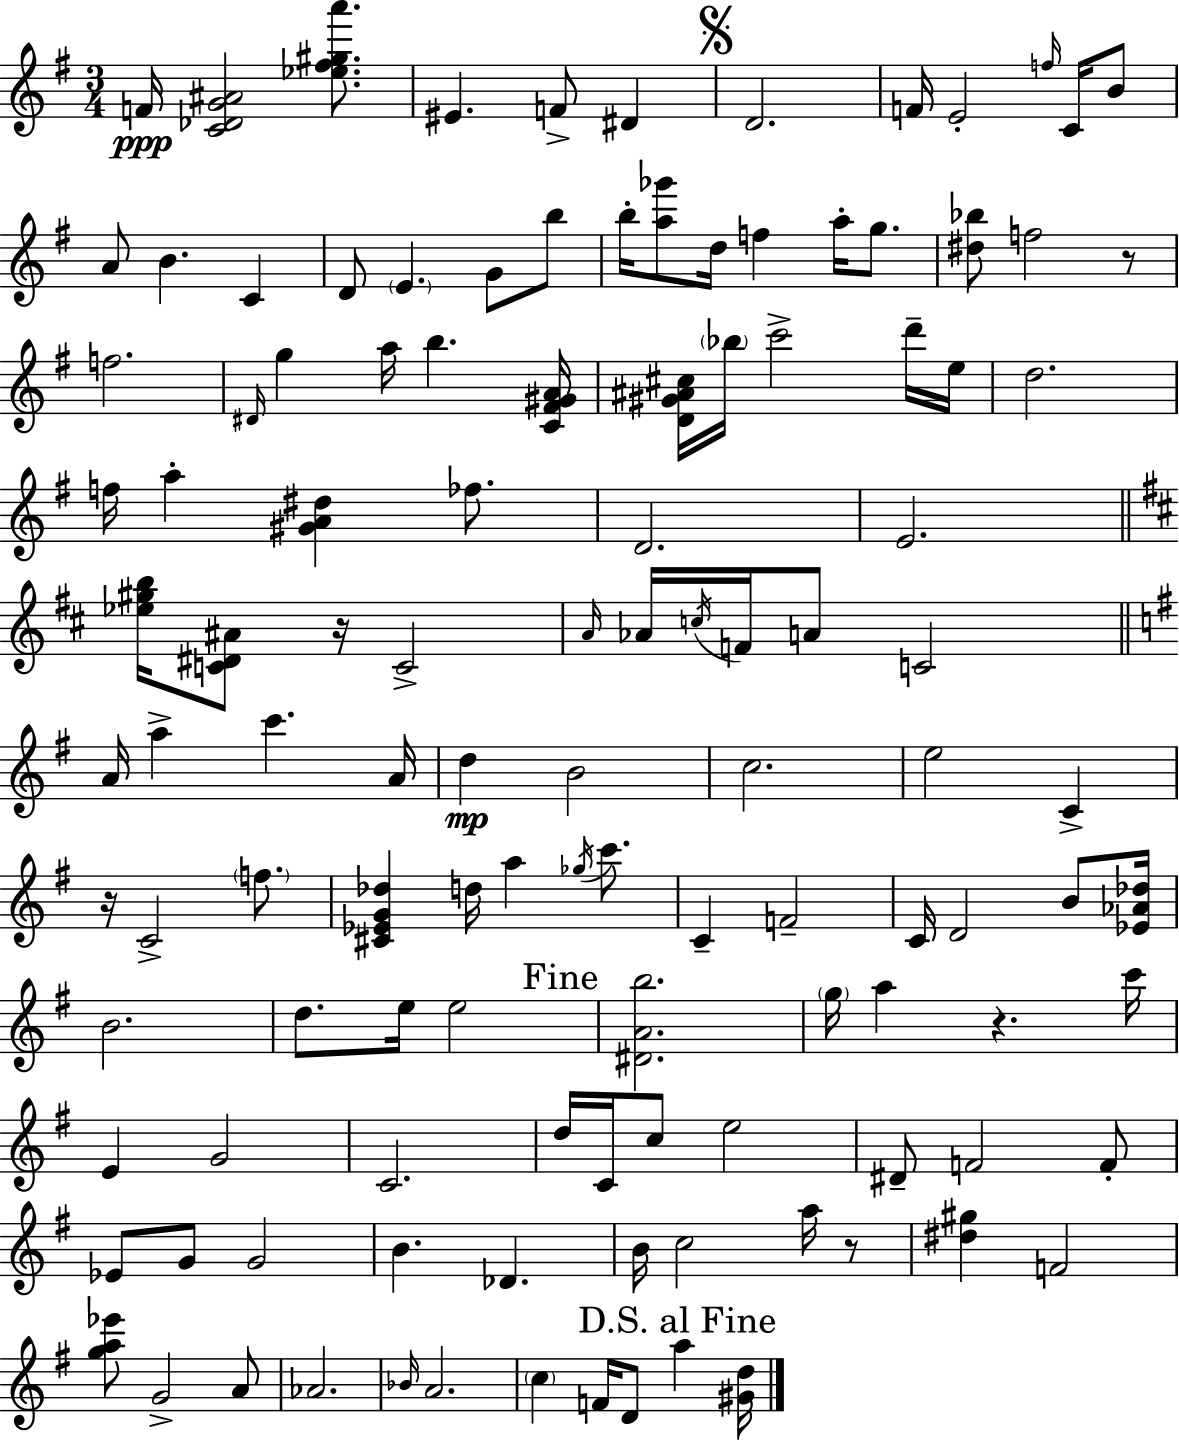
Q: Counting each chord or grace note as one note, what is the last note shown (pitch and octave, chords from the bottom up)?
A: [G#4,D5]